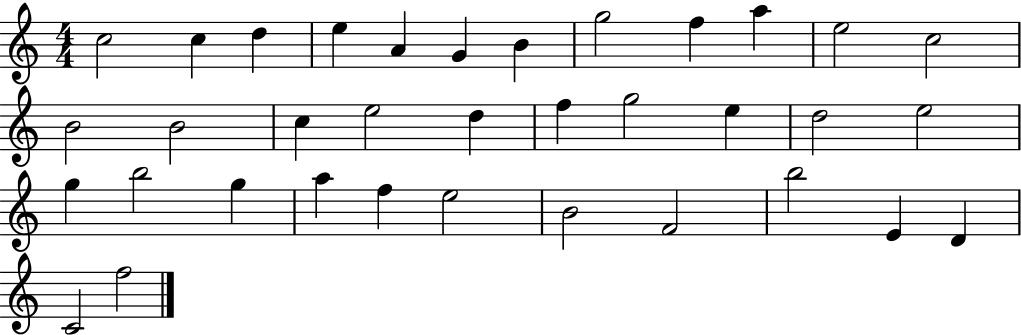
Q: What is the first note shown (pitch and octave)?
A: C5